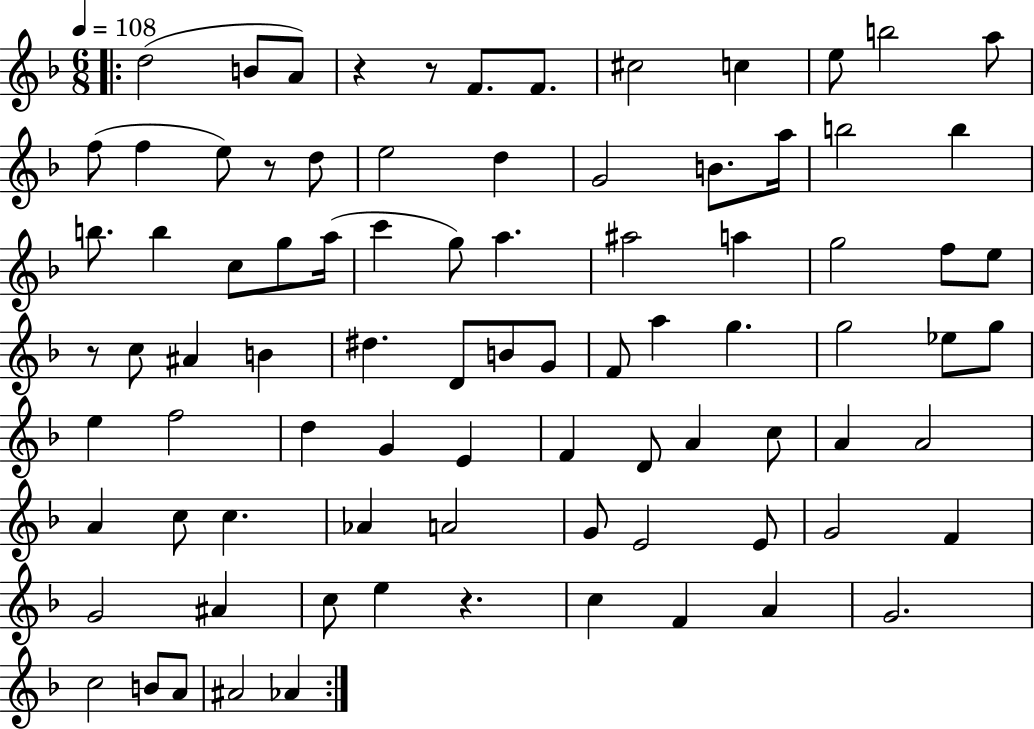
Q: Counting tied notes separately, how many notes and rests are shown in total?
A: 86